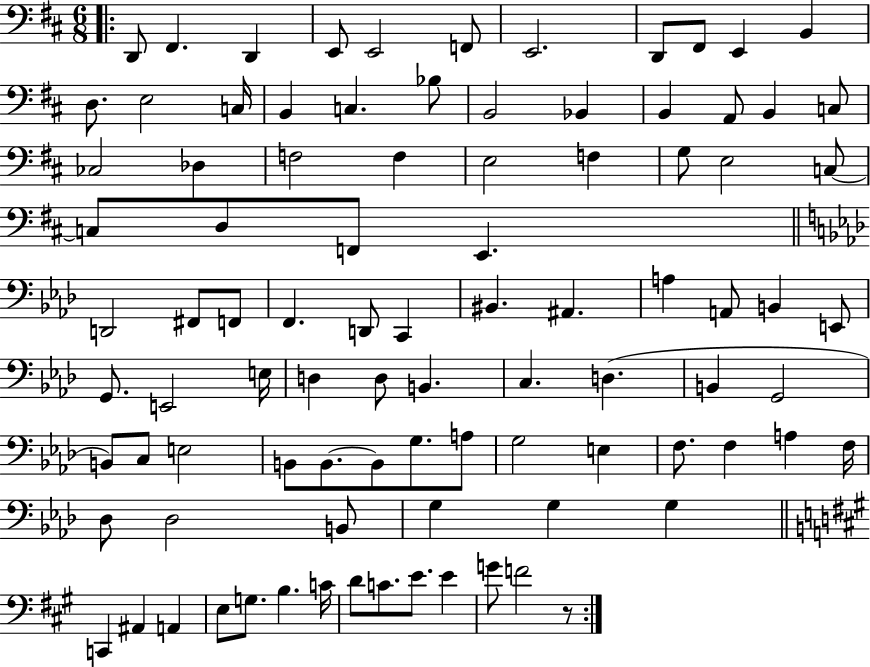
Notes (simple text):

D2/e F#2/q. D2/q E2/e E2/h F2/e E2/h. D2/e F#2/e E2/q B2/q D3/e. E3/h C3/s B2/q C3/q. Bb3/e B2/h Bb2/q B2/q A2/e B2/q C3/e Cb3/h Db3/q F3/h F3/q E3/h F3/q G3/e E3/h C3/e C3/e D3/e F2/e E2/q. D2/h F#2/e F2/e F2/q. D2/e C2/q B#2/q. A#2/q. A3/q A2/e B2/q E2/e G2/e. E2/h E3/s D3/q D3/e B2/q. C3/q. D3/q. B2/q G2/h B2/e C3/e E3/h B2/e B2/e. B2/e G3/e. A3/e G3/h E3/q F3/e. F3/q A3/q F3/s Db3/e Db3/h B2/e G3/q G3/q G3/q C2/q A#2/q A2/q E3/e G3/e. B3/q. C4/s D4/e C4/e. E4/e. E4/q G4/e F4/h R/e